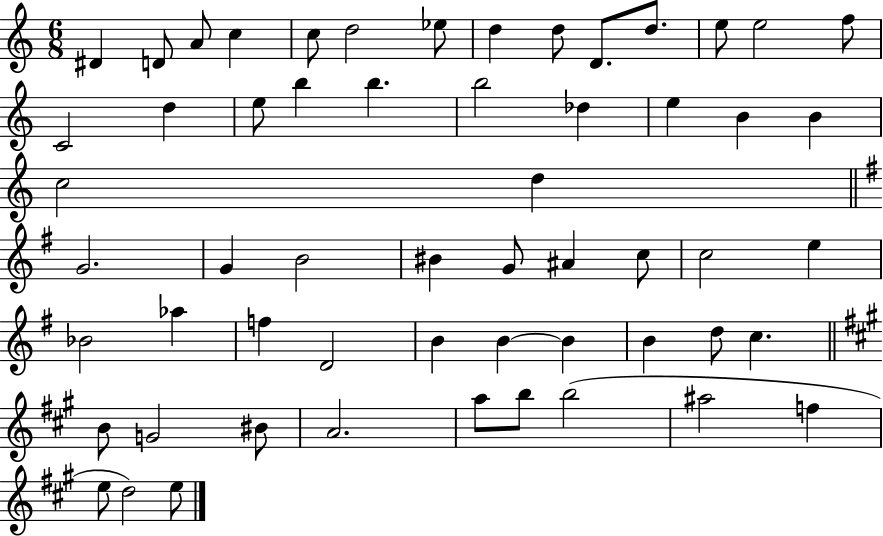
{
  \clef treble
  \numericTimeSignature
  \time 6/8
  \key c \major
  dis'4 d'8 a'8 c''4 | c''8 d''2 ees''8 | d''4 d''8 d'8. d''8. | e''8 e''2 f''8 | \break c'2 d''4 | e''8 b''4 b''4. | b''2 des''4 | e''4 b'4 b'4 | \break c''2 d''4 | \bar "||" \break \key e \minor g'2. | g'4 b'2 | bis'4 g'8 ais'4 c''8 | c''2 e''4 | \break bes'2 aes''4 | f''4 d'2 | b'4 b'4~ b'4 | b'4 d''8 c''4. | \break \bar "||" \break \key a \major b'8 g'2 bis'8 | a'2. | a''8 b''8 b''2( | ais''2 f''4 | \break e''8 d''2) e''8 | \bar "|."
}